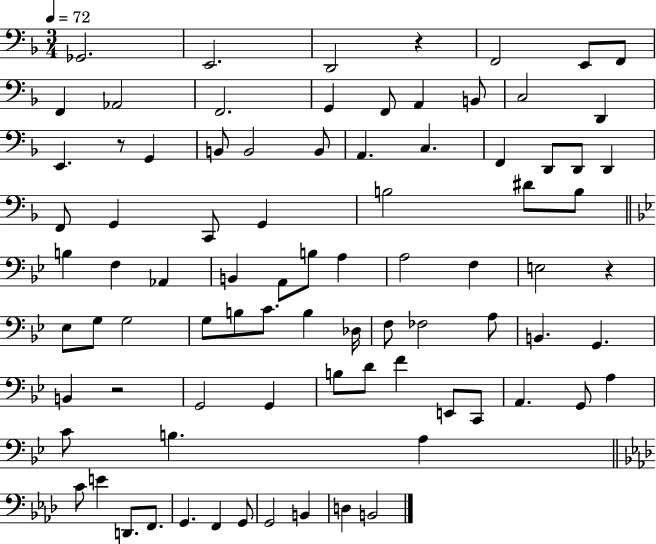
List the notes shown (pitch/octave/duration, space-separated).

Gb2/h. E2/h. D2/h R/q F2/h E2/e F2/e F2/q Ab2/h F2/h. G2/q F2/e A2/q B2/e C3/h D2/q E2/q. R/e G2/q B2/e B2/h B2/e A2/q. C3/q. F2/q D2/e D2/e D2/q F2/e G2/q C2/e G2/q B3/h D#4/e B3/e B3/q F3/q Ab2/q B2/q A2/e B3/e A3/q A3/h F3/q E3/h R/q Eb3/e G3/e G3/h G3/e B3/e C4/e. B3/q Db3/s F3/e Fb3/h A3/e B2/q. G2/q. B2/q R/h G2/h G2/q B3/e D4/e F4/q E2/e C2/e A2/q. G2/e A3/q C4/e B3/q. A3/q C4/e E4/q D2/e. F2/e. G2/q. F2/q G2/e G2/h B2/q D3/q B2/h